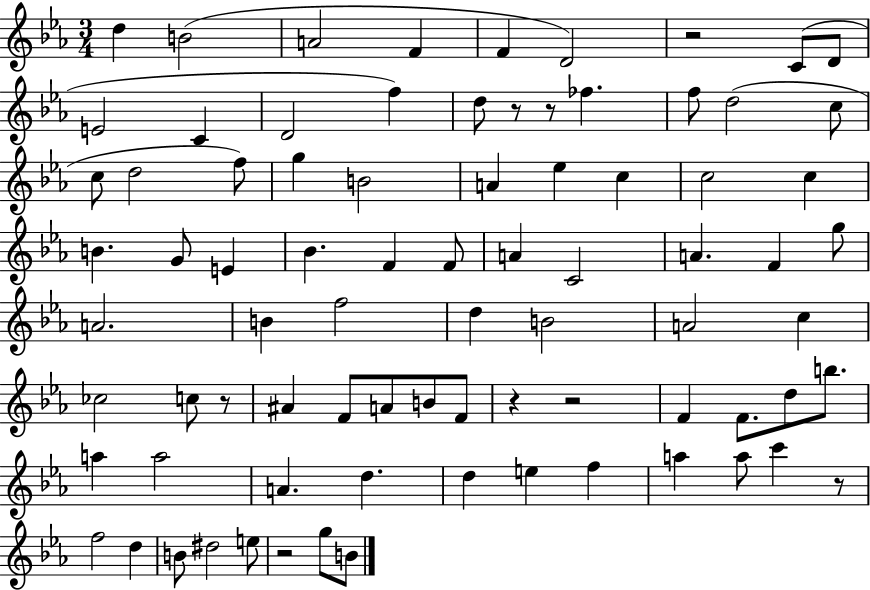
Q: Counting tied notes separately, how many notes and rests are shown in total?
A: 81